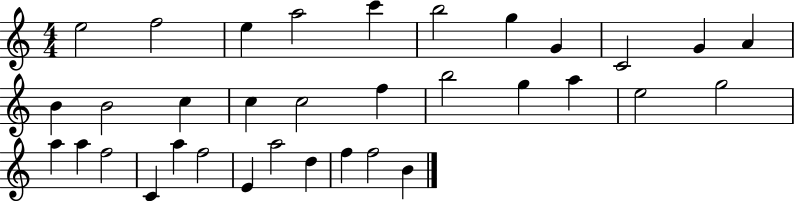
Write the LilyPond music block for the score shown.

{
  \clef treble
  \numericTimeSignature
  \time 4/4
  \key c \major
  e''2 f''2 | e''4 a''2 c'''4 | b''2 g''4 g'4 | c'2 g'4 a'4 | \break b'4 b'2 c''4 | c''4 c''2 f''4 | b''2 g''4 a''4 | e''2 g''2 | \break a''4 a''4 f''2 | c'4 a''4 f''2 | e'4 a''2 d''4 | f''4 f''2 b'4 | \break \bar "|."
}